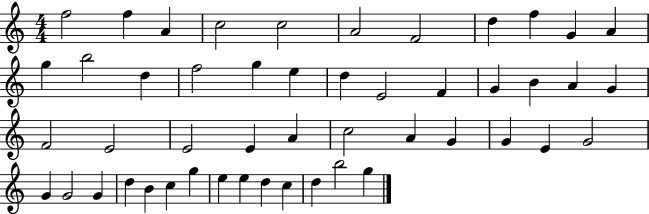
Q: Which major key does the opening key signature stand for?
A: C major